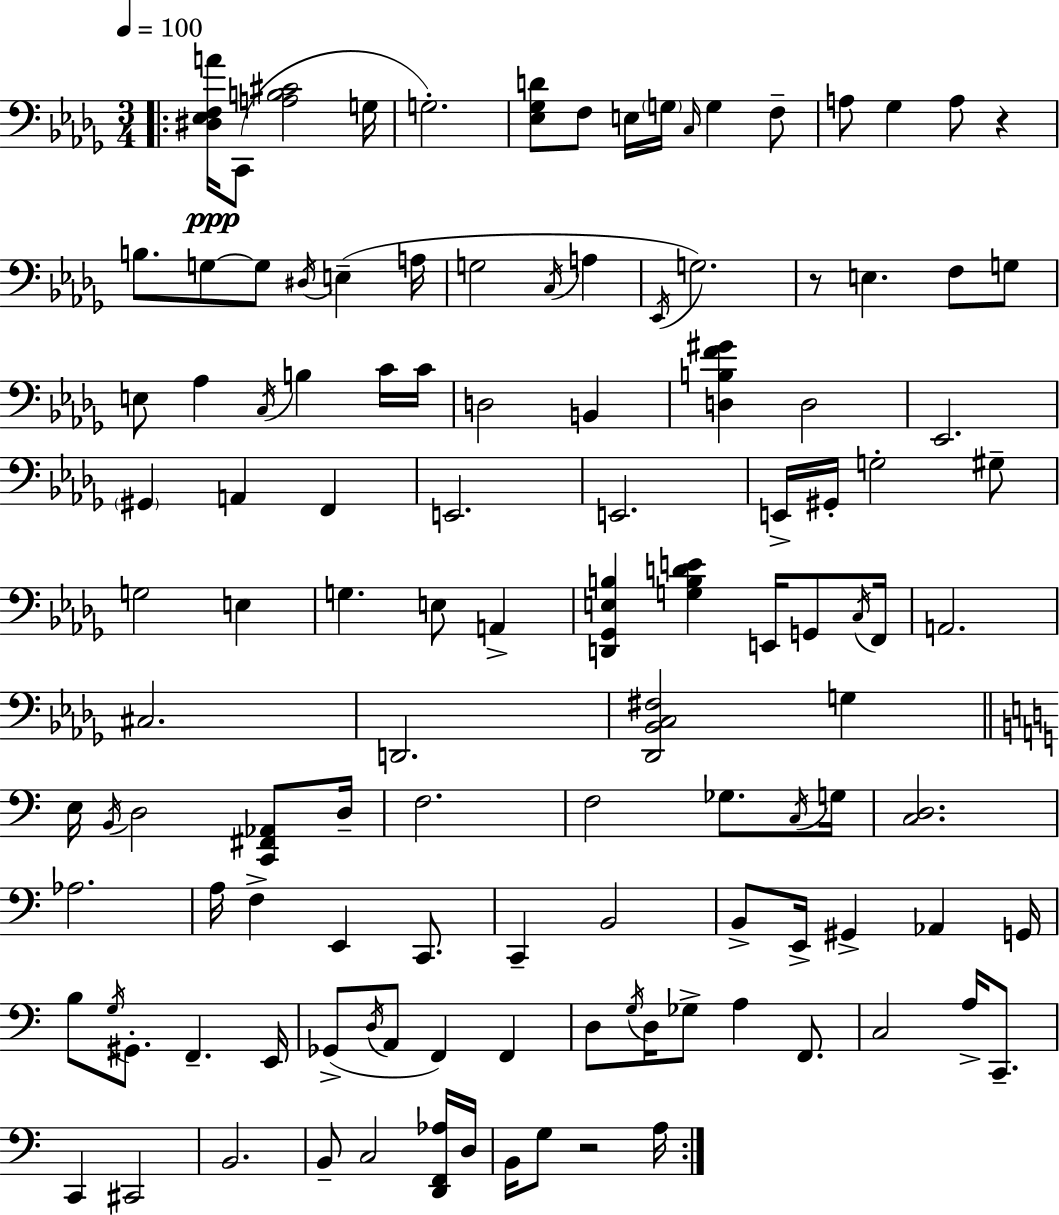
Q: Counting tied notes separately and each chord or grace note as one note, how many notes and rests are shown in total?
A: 120